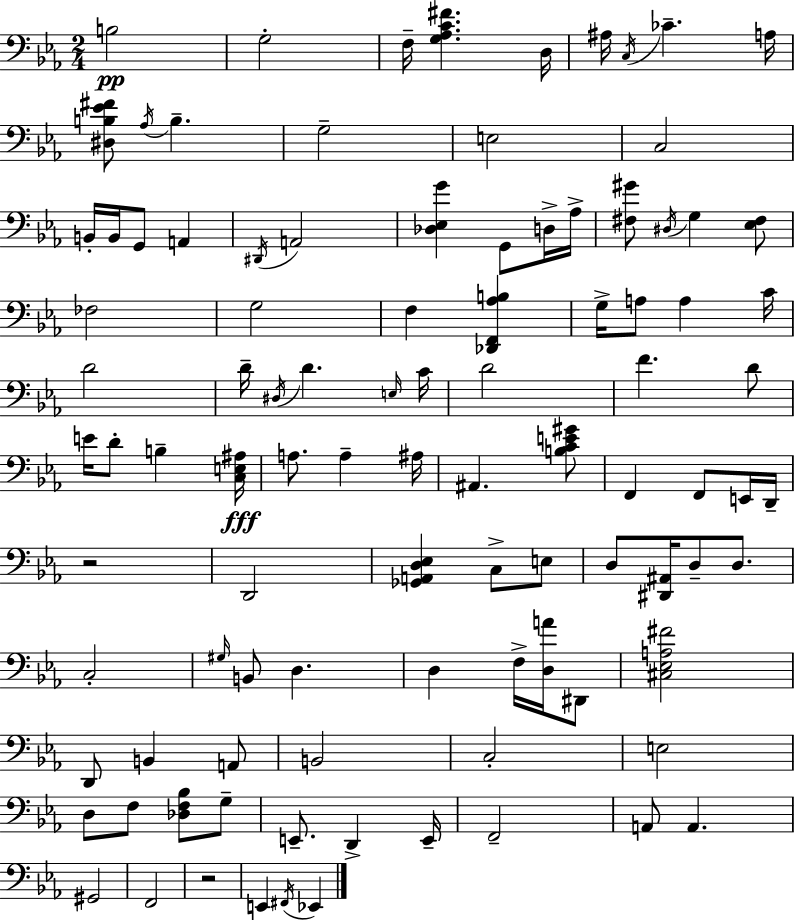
X:1
T:
M:2/4
L:1/8
K:Eb clef=bass
!pp!=B,4 | .G,4 | !tenuto!F,/2 [G,A,C^F]3 D,/2 | ^A,/2 {/C,/2} !tenuto!_C3 =A,/2 |
[^D,=B,E^F] {/A,/2} !tenuto!=B,3 | !tenuto!G,4 | =E,4 | C,4 |
.=B,,/2 =B,,/2 G,, =A,,2 | {/^D,,/2} =A,,4 | [_D,E,G]2 G,, !accent!=D,/2 !accent!A,/2 | [^F,^G] {/^D,/2} =G,2 [E,^F,] |
_F,4 | G,4 | F,2 [_D,,F,,A,=B,]2 | !accent!G,/2 =A, =A,2 C/2 |
D4 | !tenuto!D/2 {/^D,/2} =D3 {=E,/2} C/2 | D4 | F3 D |
=E/2 .D !tenuto!=B,2 !fff![C,=E,^A,]/2 | =A,3/2 !tenuto!=A,2 ^A,/2 | ^A,,3 [=B,C=E^G] | F,,2 F,, =E,,/2 !tenuto!D,,/2 |
z4 | D,,4 | [_G,,=A,,D,E,]2 !accent!C, =E, | D, [^D,,^A,,]/2 !tenuto!=D, =D,3/2 |
.C,4 | {^G,/2} =B,, D,3 | D,2 !accent!F,/2 [D,=A]/2 ^D,, | [^C,E,=A,^F]4 |
D,, =B,,2 =A,, | =B,,4 | .C,4 | =E,4 |
D, F, [_D,F,B,] !tenuto!G, | !tenuto!=E,,3/2 !accent!D,,2 !tenuto!=E,,/2 | !tenuto!F,,4 | =A,, =A,,3 |
^G,,4 | F,,4 | z4 | =E,,2 {/^F,,/2} _E,,2 |]